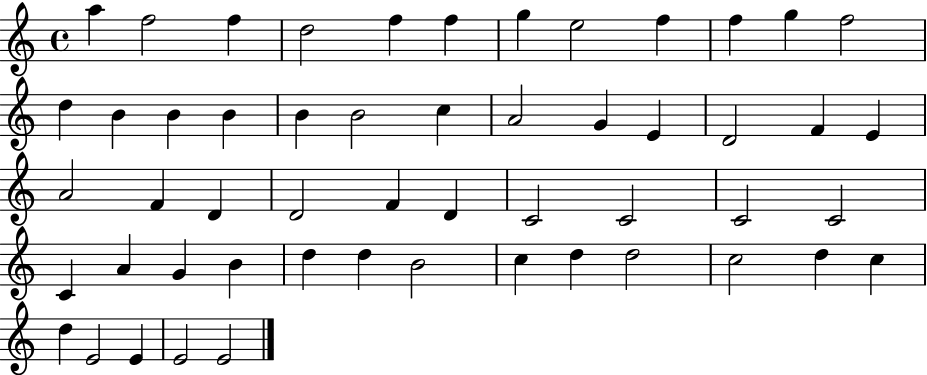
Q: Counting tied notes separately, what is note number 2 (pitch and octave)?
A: F5